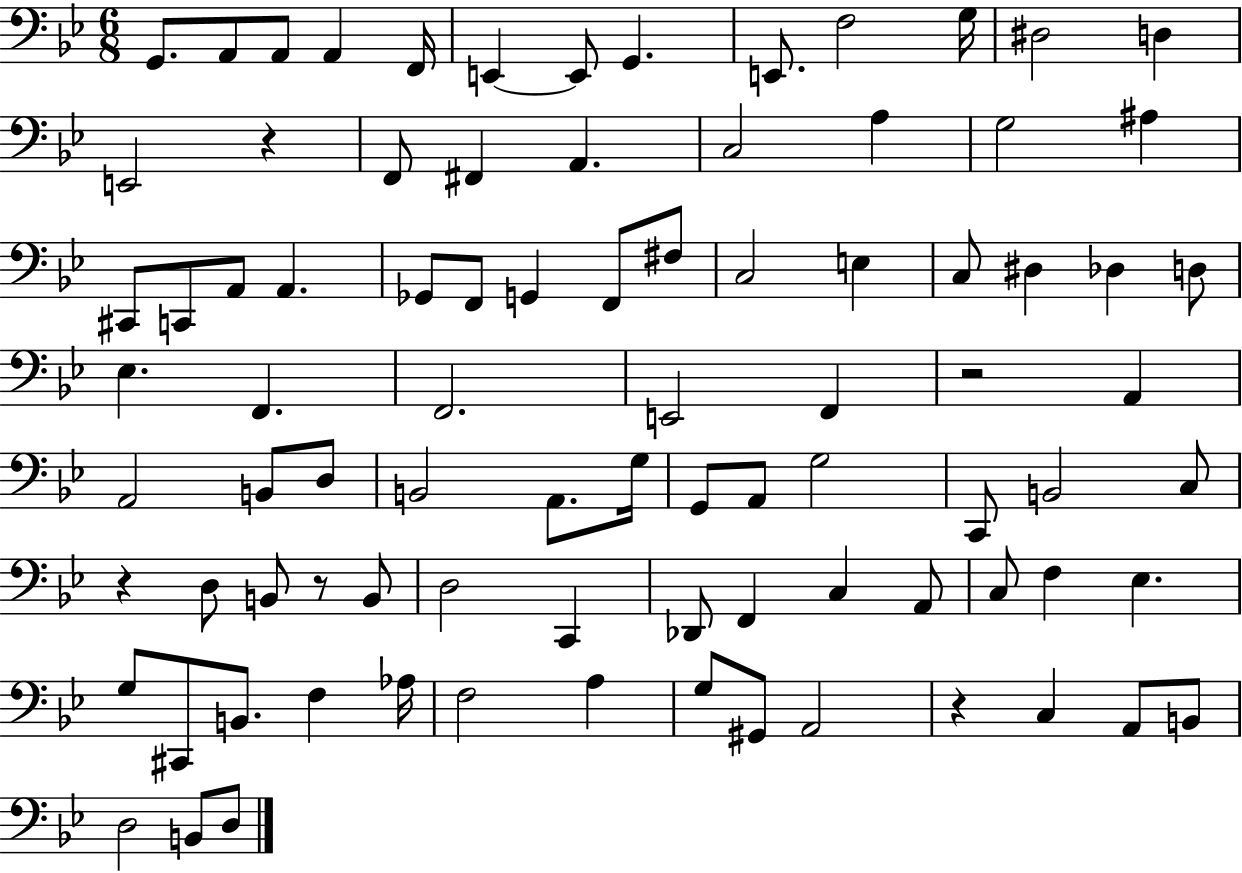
G2/e. A2/e A2/e A2/q F2/s E2/q E2/e G2/q. E2/e. F3/h G3/s D#3/h D3/q E2/h R/q F2/e F#2/q A2/q. C3/h A3/q G3/h A#3/q C#2/e C2/e A2/e A2/q. Gb2/e F2/e G2/q F2/e F#3/e C3/h E3/q C3/e D#3/q Db3/q D3/e Eb3/q. F2/q. F2/h. E2/h F2/q R/h A2/q A2/h B2/e D3/e B2/h A2/e. G3/s G2/e A2/e G3/h C2/e B2/h C3/e R/q D3/e B2/e R/e B2/e D3/h C2/q Db2/e F2/q C3/q A2/e C3/e F3/q Eb3/q. G3/e C#2/e B2/e. F3/q Ab3/s F3/h A3/q G3/e G#2/e A2/h R/q C3/q A2/e B2/e D3/h B2/e D3/e